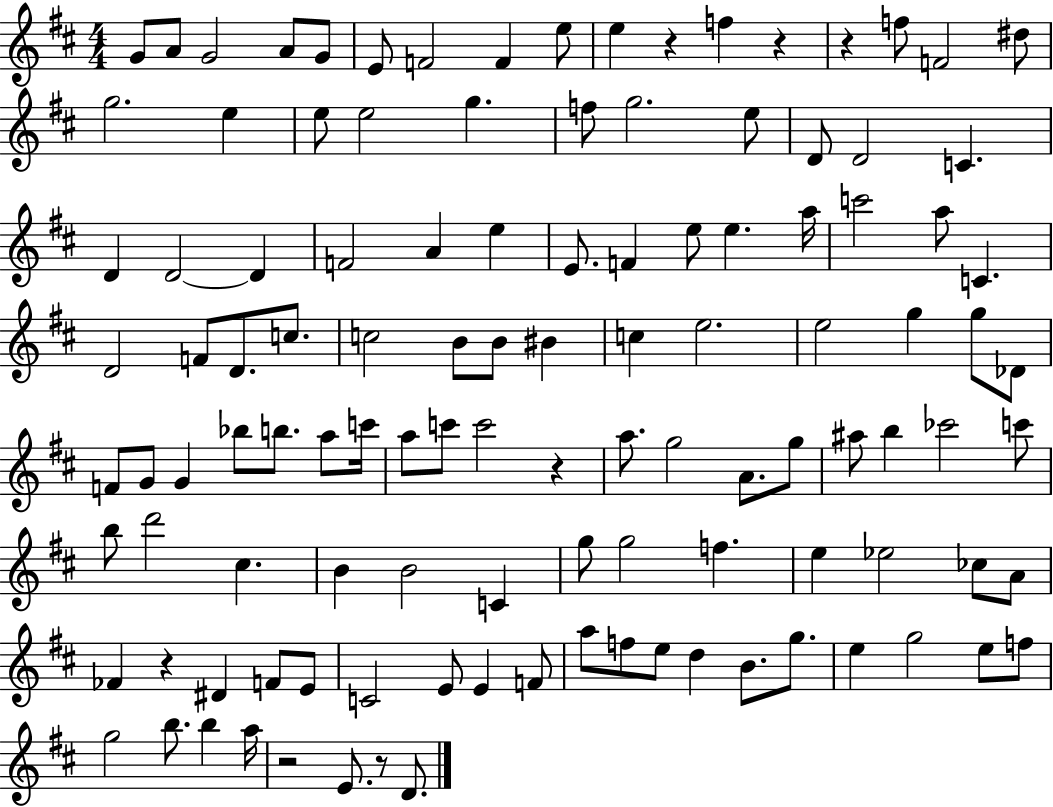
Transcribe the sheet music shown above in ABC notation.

X:1
T:
M:4/4
L:1/8
K:D
G A G4 A G | E =F4 =F2 e | e2 z2 =f2 z2 | z2 =f =F4 ^d |
g6 e2 | e e4 g3 | =f g6 e | D D4 =C3 |
D2 D4- D2 | =F4 A2 e2 | E3/2 =F2 e e3 a/2 | =c'4 a =C3 |
D4 =F D3/2 =c3/2 | =c4 B B ^B2 | =c2 e6 | e4 g2 g _D |
=F G G2 _b =b3/2 a =c'/2 | a =c' =c'4 z2 | a3/2 g4 A3/2 g | ^a b2 _c'4 =c' |
b d'4 c3 | B2 B4 =C2 | g g4 =f3 | e2 _e4 _c A |
_F2 z2 ^D2 =F E | =C4 E E2 =F | a =f e d2 B3/2 g3/2 | e2 g4 e =f |
g4 b3/2 b2 a/2 | z4 E3/2 z D3/2 |]